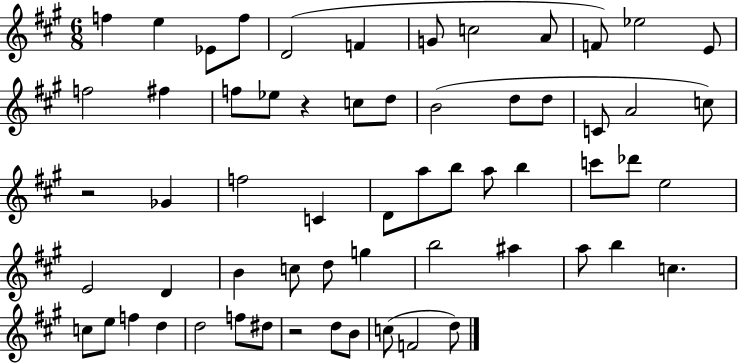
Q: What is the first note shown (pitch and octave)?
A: F5